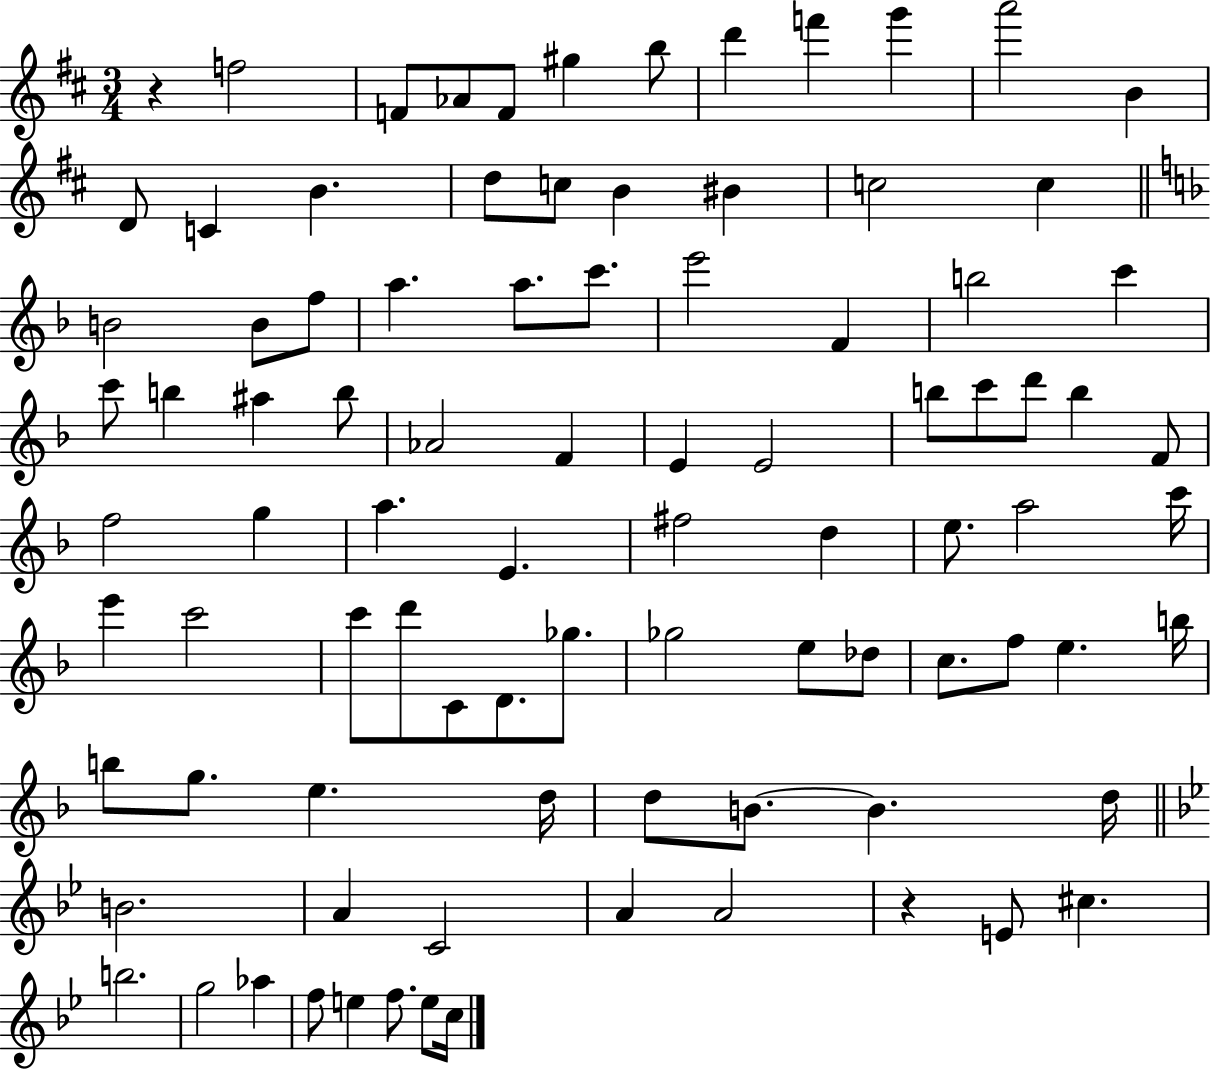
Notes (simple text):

R/q F5/h F4/e Ab4/e F4/e G#5/q B5/e D6/q F6/q G6/q A6/h B4/q D4/e C4/q B4/q. D5/e C5/e B4/q B#4/q C5/h C5/q B4/h B4/e F5/e A5/q. A5/e. C6/e. E6/h F4/q B5/h C6/q C6/e B5/q A#5/q B5/e Ab4/h F4/q E4/q E4/h B5/e C6/e D6/e B5/q F4/e F5/h G5/q A5/q. E4/q. F#5/h D5/q E5/e. A5/h C6/s E6/q C6/h C6/e D6/e C4/e D4/e. Gb5/e. Gb5/h E5/e Db5/e C5/e. F5/e E5/q. B5/s B5/e G5/e. E5/q. D5/s D5/e B4/e. B4/q. D5/s B4/h. A4/q C4/h A4/q A4/h R/q E4/e C#5/q. B5/h. G5/h Ab5/q F5/e E5/q F5/e. E5/e C5/s